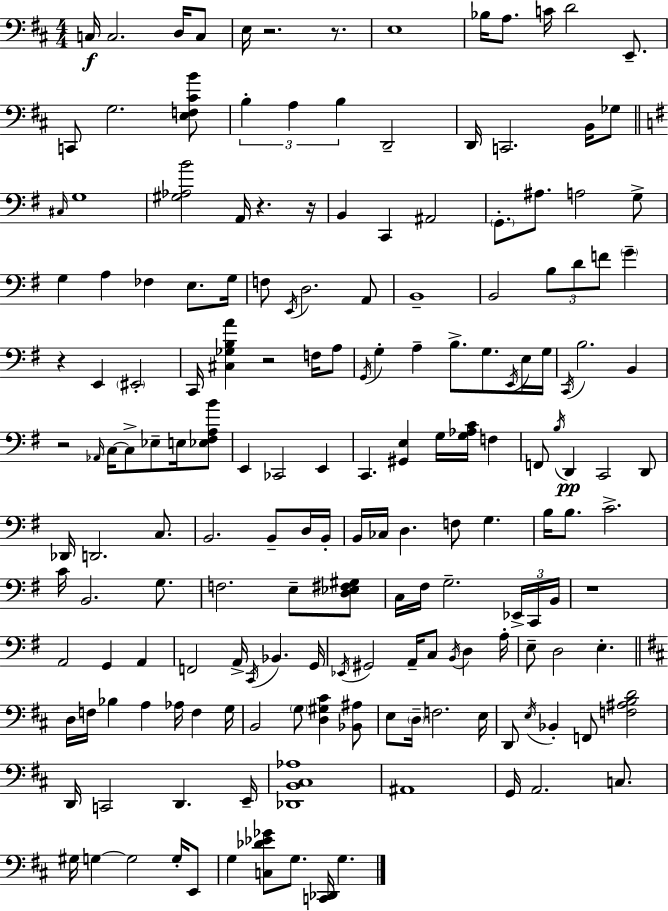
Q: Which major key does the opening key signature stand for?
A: D major